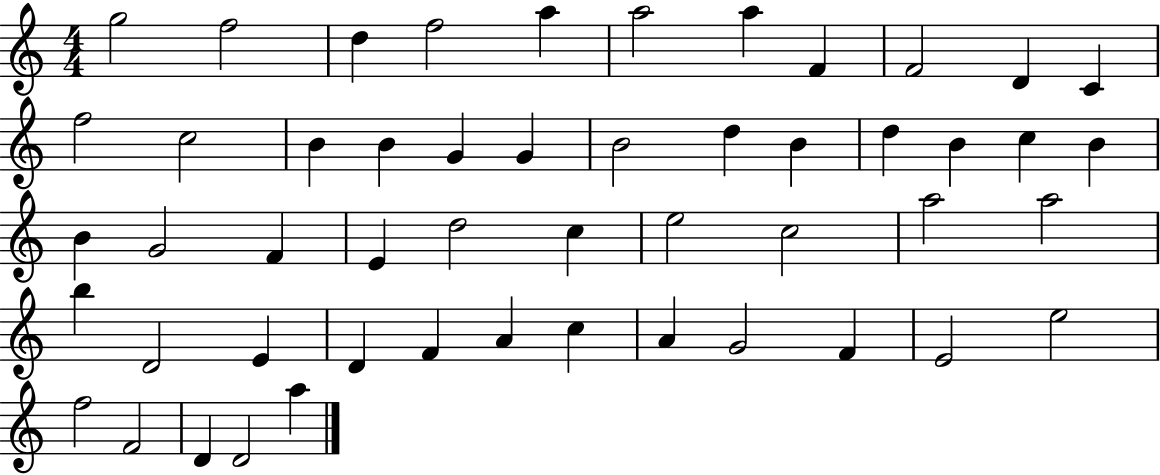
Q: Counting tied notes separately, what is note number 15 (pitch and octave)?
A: B4